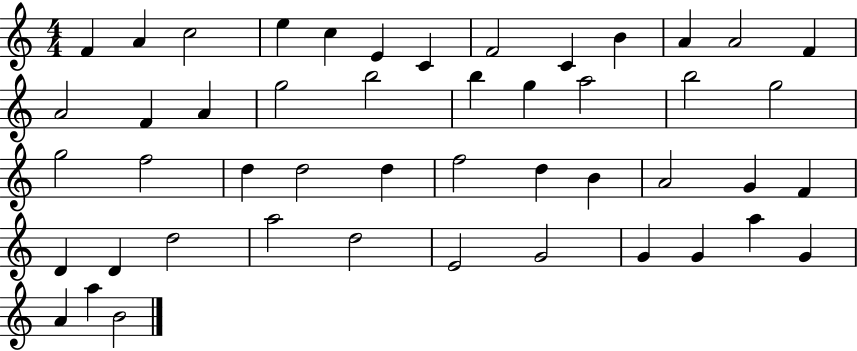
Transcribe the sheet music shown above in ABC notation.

X:1
T:
M:4/4
L:1/8
K:C
F2 A2 c4 | e2 c2 E2 C2 | F4 C2 B2 | A2 A4 F2 |
A4 F2 A2 | g4 b4 | b2 g2 a4 | b4 g4 |
g4 f4 | d2 d4 d2 | f4 d2 B2 | A4 G2 F2 |
D2 D2 d4 | a4 d4 | E4 G4 | G2 G2 a2 G2 |
A2 a2 B4 |]